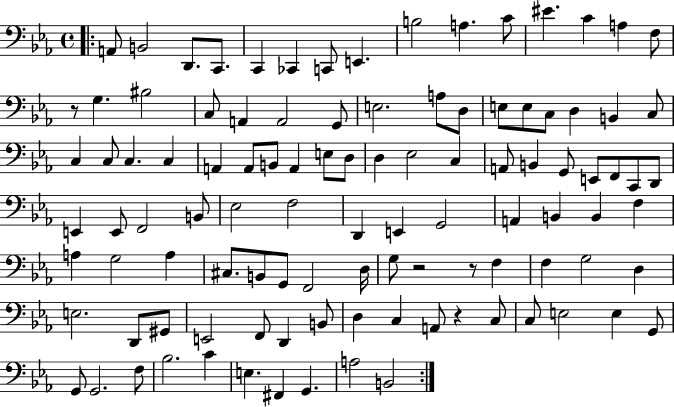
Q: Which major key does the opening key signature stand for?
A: Eb major